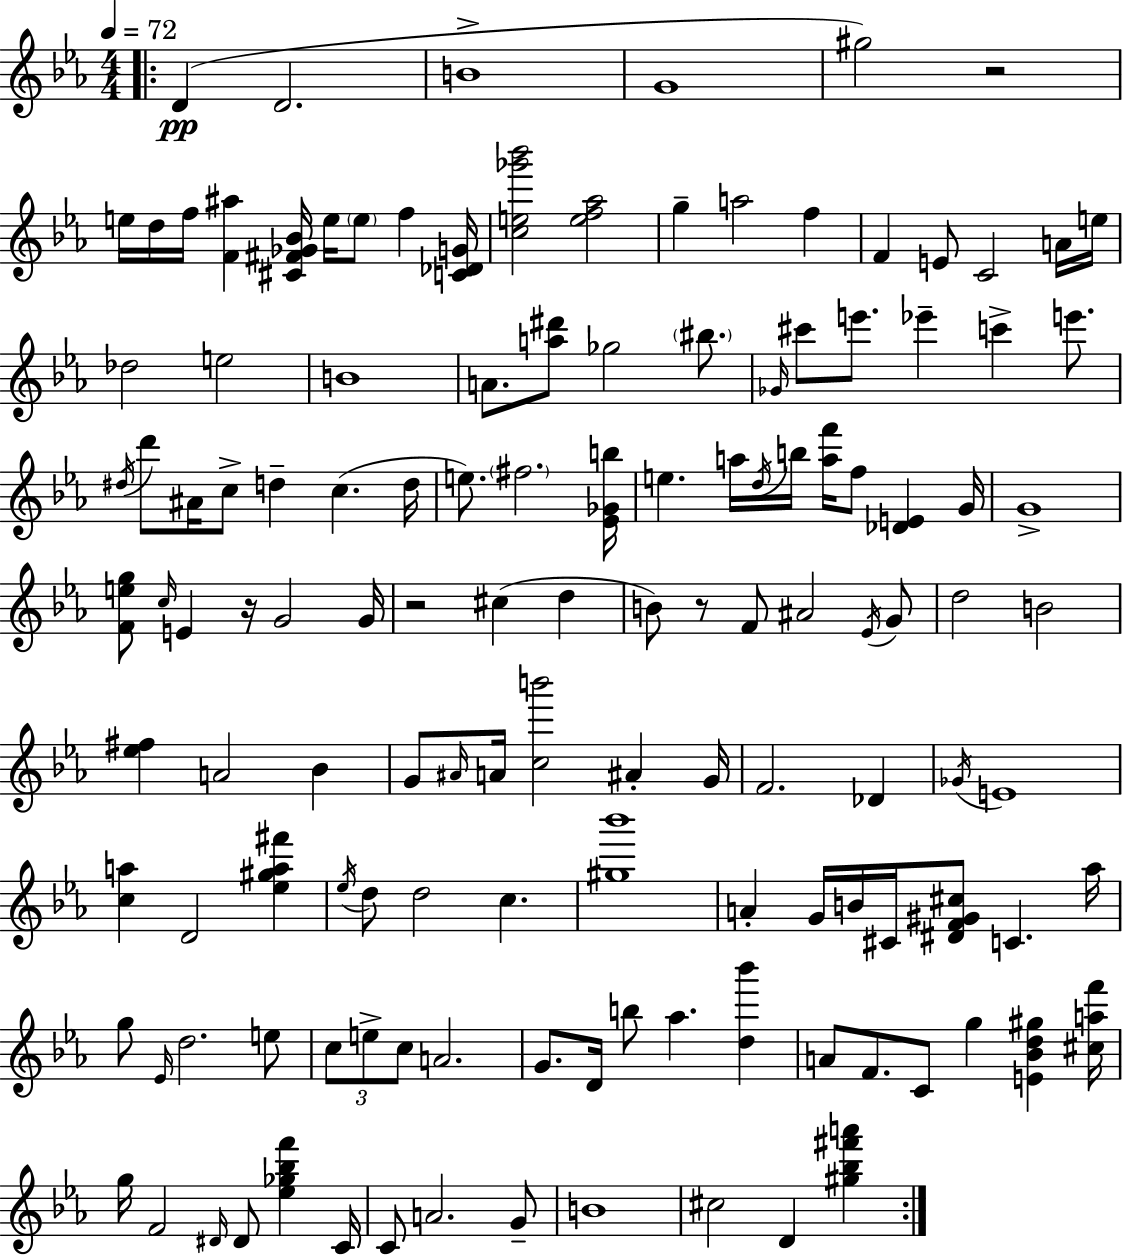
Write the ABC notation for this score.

X:1
T:
M:4/4
L:1/8
Q:1/4=72
K:Eb
|: (!pp!D2 D6 | !accent!=B8 | G8 | ^g4) z4 |
=e/2 d/2 f/2 [F^a]2 [^C^F_GB]/2 =e/2 =e =f2 [=C_D=G]/2 | [c=e_g'b']4 [=efa]4 | !tenuto!g2 =a4 f2 | F2 =E C4 =A/2 =e/2 |
_d4 =e4 | =B8 | =A3/2 [=a^d'] _g4 ^b3/2 | {_G/2} ^c' =e'3/2 !tenuto!_e'2 !accent!=c'2 =e'3/2 |
{/^d/2} =d' ^A/2 !accent!c !tenuto!=d2 (c3 =d/2 | =e3/2) ^f6 [_E_G=b]/2 | =e3 =a/2 {/d/2} =b/2 [=af']/2 f [_D=E]2 G/2 | !accent!G8 |
[F=eg] {c/2} =E2 z/2 G4 G/2 | z4 (^c2 d2 | =B) z F ^A4 {/E/2} G | d4 =B4 |
[e^f]2 =A4 B2 | G {^A/2} =A/2 [c=b']4 .^A2 G/2 | F6 _D2 | {/_G/2} =E8 |
[c=a]2 D4 [e^g=a^f']2 | {/e/2} d d4 c3 | [^gb']8 | .=A2 G/2 =B/2 ^C/2 [^DF^G^c] =C3 _a/2 |
g {E/2} d6 =e | (3c !accent!=e c =A6 | G3/2 D/2 =b a3 [d_b']2 | =A F3/2 C g2 [=EBd^g]2 [^c=af']/2 |
g/2 F4 {^D/2} ^D [e_gbf']2 C/2 | C =A6 !tenuto!G | =B8 | ^c4 D2 [^gb^f'=a']2 :|